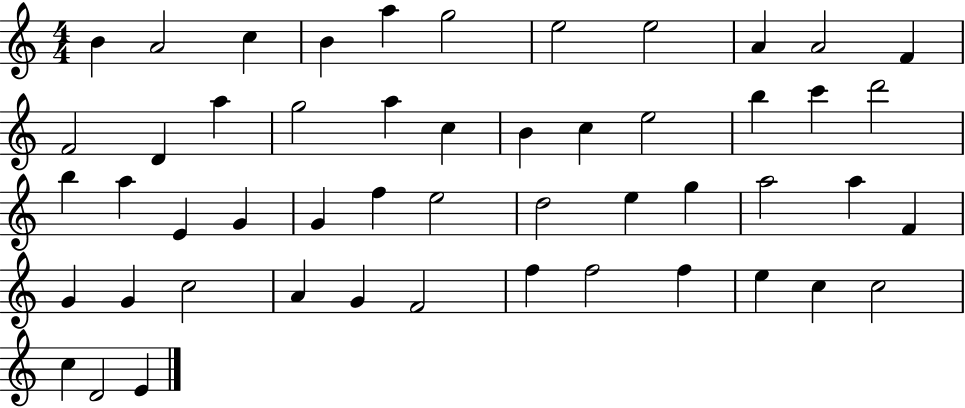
B4/q A4/h C5/q B4/q A5/q G5/h E5/h E5/h A4/q A4/h F4/q F4/h D4/q A5/q G5/h A5/q C5/q B4/q C5/q E5/h B5/q C6/q D6/h B5/q A5/q E4/q G4/q G4/q F5/q E5/h D5/h E5/q G5/q A5/h A5/q F4/q G4/q G4/q C5/h A4/q G4/q F4/h F5/q F5/h F5/q E5/q C5/q C5/h C5/q D4/h E4/q